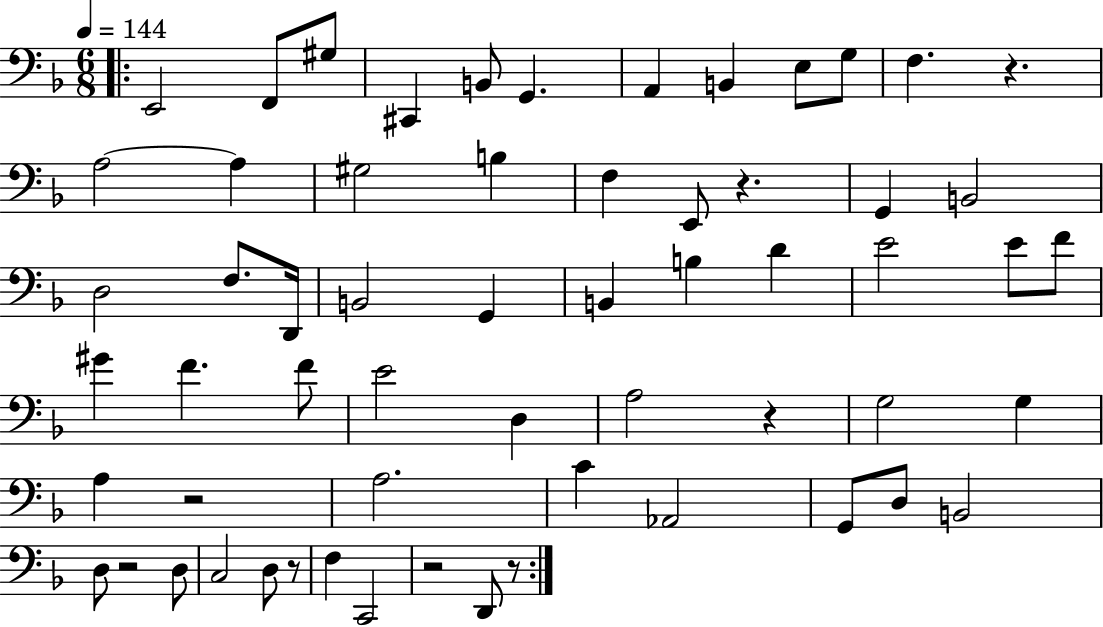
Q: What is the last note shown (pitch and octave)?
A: D2